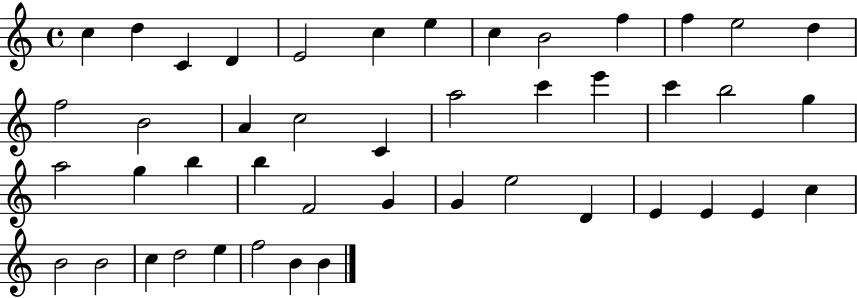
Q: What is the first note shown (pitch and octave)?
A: C5